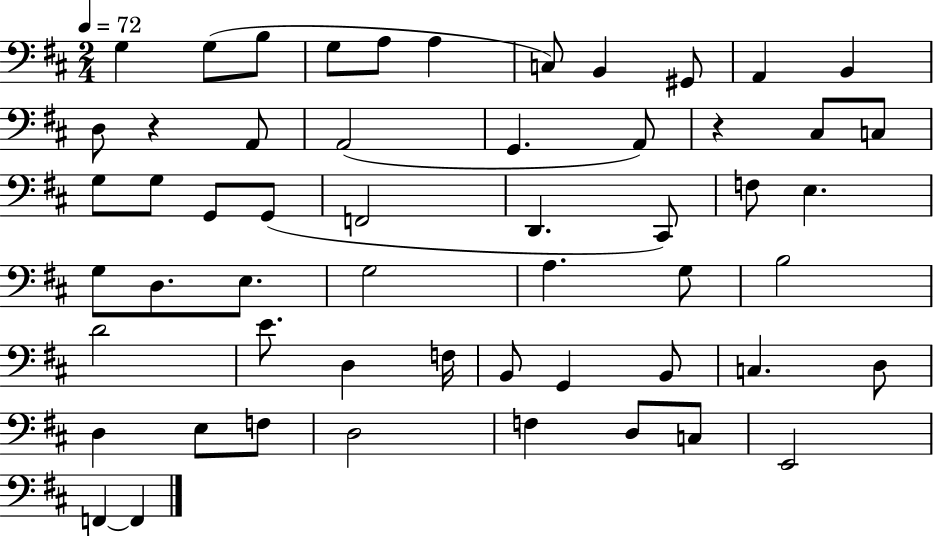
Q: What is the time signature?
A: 2/4